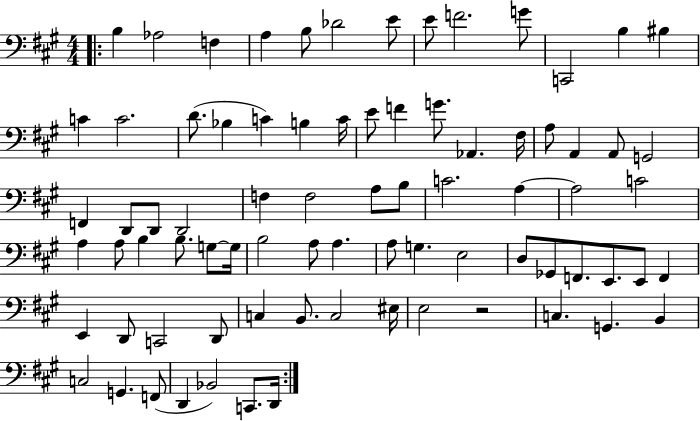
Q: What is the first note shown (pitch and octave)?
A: B3